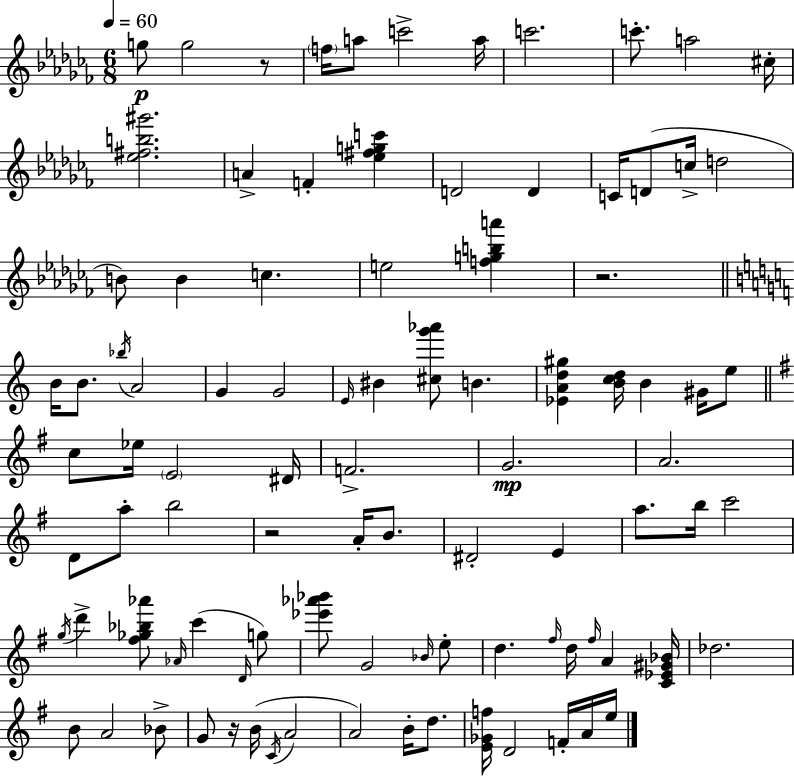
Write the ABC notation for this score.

X:1
T:
M:6/8
L:1/8
Q:1/4=60
K:Abm
!p!=g =g4 z | =f/2 =a !accent!=c'4 =a/2 | =c'6 | .=c'3/2 =a4 .^c/2 |
[e^f=b^g']6 | !accent!=A2 .=F2 [e^f=g=c']2 | =D4 =D2 | =C/2 (=D !accent!=c/2 =d4 |
=B) =B2 =c3 | =e4 [=f=g=b=a']2 | z6 ||
K:Am
B/2 B3/2 {/_b/2} A4 | G2 G4 | {E/2} ^B2 [^cg'_a'] =B3 | [_EAd^g]2 [Bcd]/2 B2 ^G/2 =e ||
K:G
c _e/2 =E4 ^D/2 | !accent!=F6 | !mp!G6 | A6 |
D .a b4 | z4 .A/2 B3/2 | .^D4 E2 | a3/2 b/2 c'4 |
{/g/2} !accent!d'2 [f_g_b_a'] {_A/2} (c'2 {D/2} =g) | [_e'_a'_b'] G4 {_B/2} .=e | d3 {f/2} d/2 {f/2} A2 [C_E^G_B]/2 | _d6 |
B A4 !accent!_B | G z/2 (B/2 {/C/2} A4 | A4) .B/2 d3/2 | [E_G=f]/2 D4 .=F/2 A/2 e/2 |]